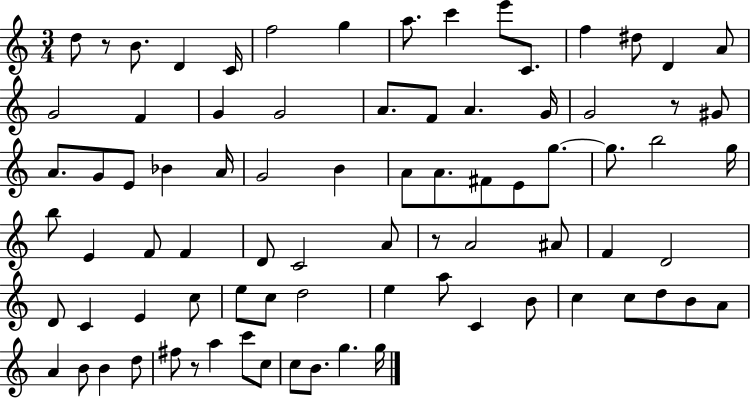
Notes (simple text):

D5/e R/e B4/e. D4/q C4/s F5/h G5/q A5/e. C6/q E6/e C4/e. F5/q D#5/e D4/q A4/e G4/h F4/q G4/q G4/h A4/e. F4/e A4/q. G4/s G4/h R/e G#4/e A4/e. G4/e E4/e Bb4/q A4/s G4/h B4/q A4/e A4/e. F#4/e E4/e G5/e. G5/e. B5/h G5/s B5/e E4/q F4/e F4/q D4/e C4/h A4/e R/e A4/h A#4/e F4/q D4/h D4/e C4/q E4/q C5/e E5/e C5/e D5/h E5/q A5/e C4/q B4/e C5/q C5/e D5/e B4/e A4/e A4/q B4/e B4/q D5/e F#5/e R/e A5/q C6/e C5/e C5/e B4/e. G5/q. G5/s